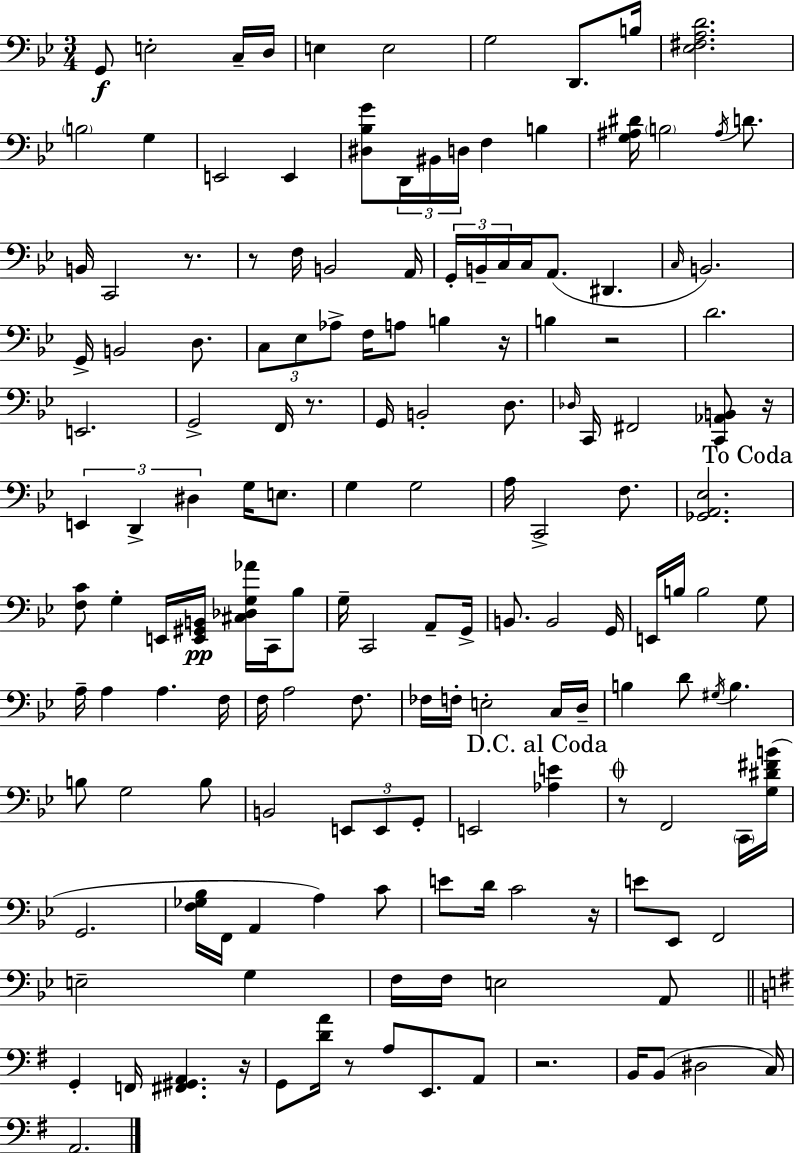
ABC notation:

X:1
T:
M:3/4
L:1/8
K:Bb clef=bass
!f!G,, .=E,4 !tenuto!C,/2 D,/2 | =E,2 =E,4 | G,4 D,,3/2 =B,/2 | [E,^F,A,D]6 |
=B,4 G,2 | =E,,4 =E,,2 | [^D,B,G] (3=D,,/2 ^B,,/2 =D,/2 F,2 =B,2 | [G,^A,^D]/2 =B,4 {/^A,/2} =D3/2 |
=B,,/2 C,,4 z3/2 | z F,/2 =B,,4 A,,/2 | (3.G,,/2 !tenuto!=B,,/2 C,/2 C,/2 (A,,3/2 ^D,,3 | {C,/2} =B,,6) |
!accent!G,,/2 =B,,4 D,3/2 | (3C, E, !accent!_A, F,/2 =A, =B,2 z/2 | =B,2 z4 | D6 |
=E,,6 | !accent!G,,4 F,,/2 z3/2 | G,,/2 .=B,,4 D,3/2 | {_D,/2} C,,/2 ^F,,4 [C,,_A,,=B,,] z/2 |
(3=E,,2 !accent!D,,2 ^D,2 G,/2 =E,3/2 | G,2 G,4 | A,/2 !accent!C,,4 F,3/2 | [_G,,A,,E,]6 "^To Coda"|
[F,C] .G,2 =E,,/2 !pp![=E,,^G,,=B,,]/2 [^C,_D,=G,_A]/2 =C,,/2 _B, | !tenuto!G,/2 C,,4 !tenuto!A,, !accent!G,,/2 | =B,,3/2 =B,,4 G,,/2 | =E,,/2 =B,/2 =B,4 G, |
!tenuto!A,/2 A,2 A,3 F,/2 | F,/2 A,4 F,3/2 | _F,/2 .=F,/2 .=E,4 C,/2 !tenuto!D,/2 | =B,2 D {/^G,/2} =B,3 |
=B, G,4 =B, | =B,,4 (3=E,, =E,, .G,, | =E,,4 [_A,=E]2 "^D.C. al Coda"| !coda!z F,,4 C,,/2 ([G,^D^F=B]/2 |
G,,6 | [F,_G,B,]/2 F,,/2 A,,2 A,2) C | =E D/2 C4 z/2 | =E _E,, F,,4 |
!tenuto!=E,4 G,2 | F,/2 F,/2 =E,4 A,, ||
K:Em clef=bass
.G,,2 =F,,/2 [^F,,^G,,A,,]3 z/2 | G,, [DA]/2 z A, E,,3/2 A,, | z6 | B,,/2 (B,, ^D,4 C,/2) |
A,,6 |]